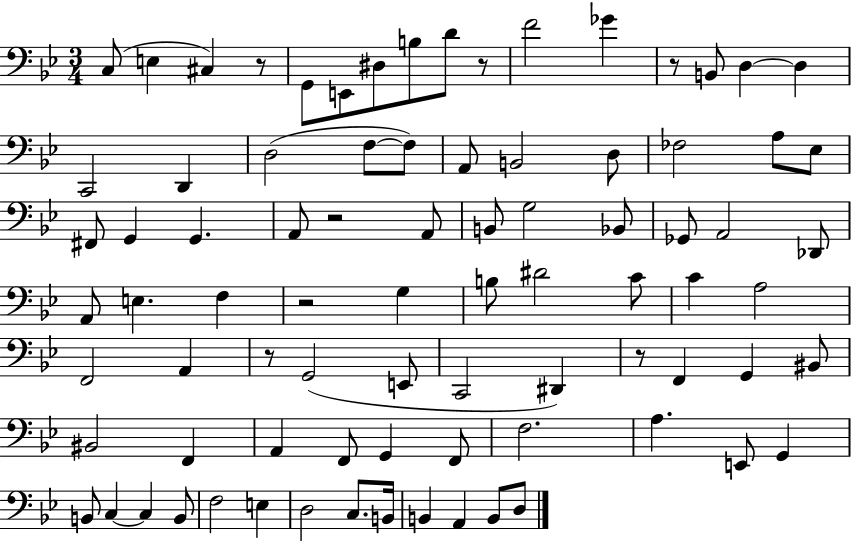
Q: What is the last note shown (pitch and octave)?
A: D3